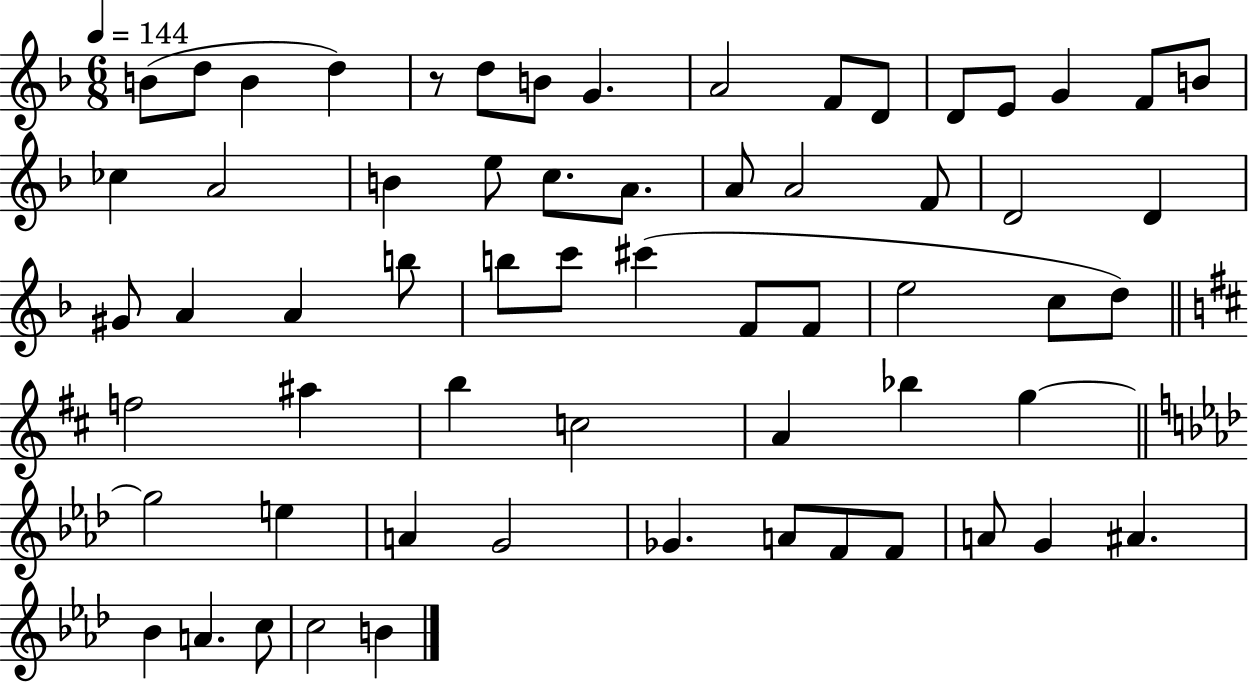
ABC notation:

X:1
T:
M:6/8
L:1/8
Q:1/4=144
K:F
(=B d =B2 d2) | z d =B G3 | A4 F D | D E G2 F =B |
_c2 A4 | =B2 e c3/2 A3/2 | A A4 F | D4 D2 |
^G A2 A2 =b | =b c' (^c'2 F F | e4 c d) ||
K:Bm
=f4 ^a2 | b2 =c4 | A2 _b2 g2- ||
K:Fm
g4 =e2 | =A2 G4 | _G3 =A F F | =A G2 ^A3 |
B2 =A3 c | c4 =B2 |]